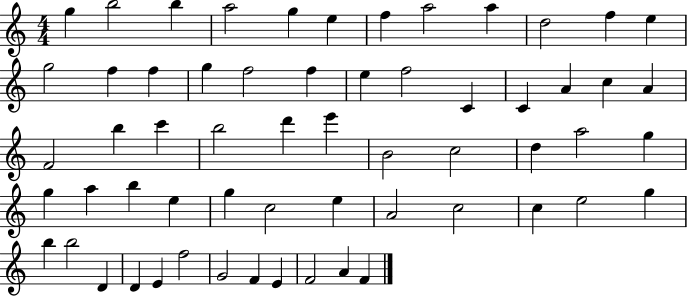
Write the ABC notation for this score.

X:1
T:
M:4/4
L:1/8
K:C
g2 b4 b2 | a4 g2 e2 | f2 a4 a2 | d4 f2 e2 |
g4 f2 f2 | g2 f4 f2 | e2 f4 C2 | C2 A2 c2 A2 |
F4 b2 c'2 | b4 d'2 e'2 | B4 c4 | d2 a4 g2 |
g2 a2 b2 e2 | g2 c4 e2 | A4 c4 | c2 e4 g2 |
b2 b4 D2 | D2 E2 f4 | G4 F2 E2 | F4 A2 F2 |]